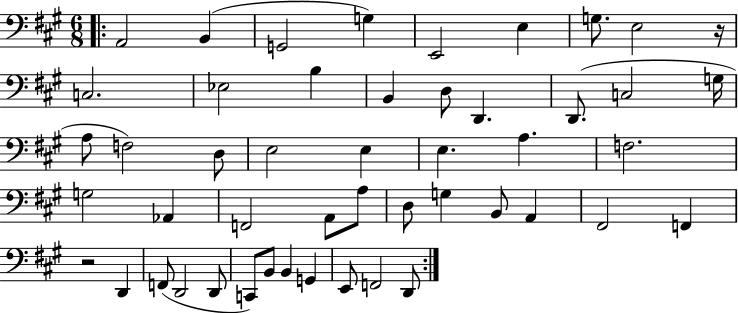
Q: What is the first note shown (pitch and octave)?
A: A2